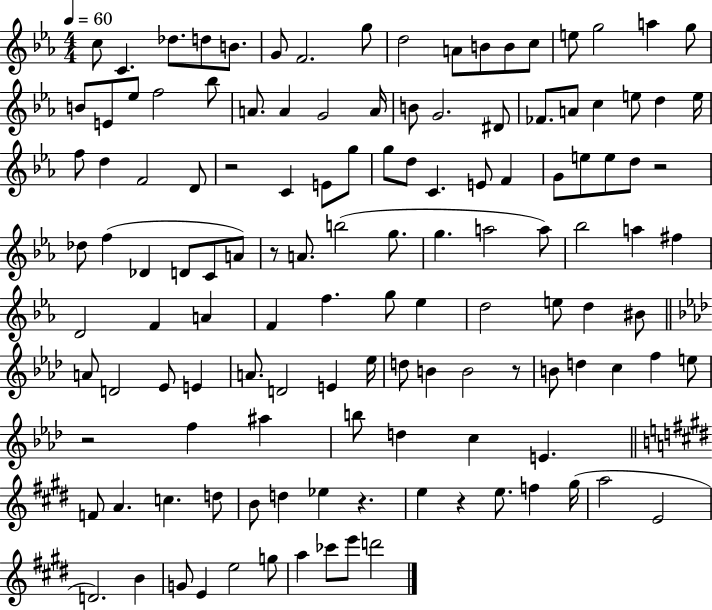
C5/e C4/q. Db5/e. D5/e B4/e. G4/e F4/h. G5/e D5/h A4/e B4/e B4/e C5/e E5/e G5/h A5/q G5/e B4/e E4/e Eb5/e F5/h Bb5/e A4/e. A4/q G4/h A4/s B4/e G4/h. D#4/e Fb4/e. A4/e C5/q E5/e D5/q E5/s F5/e D5/q F4/h D4/e R/h C4/q E4/e G5/e G5/e D5/e C4/q. E4/e F4/q G4/e E5/e E5/e D5/e R/h Db5/e F5/q Db4/q D4/e C4/e A4/e R/e A4/e. B5/h G5/e. G5/q. A5/h A5/e Bb5/h A5/q F#5/q D4/h F4/q A4/q F4/q F5/q. G5/e Eb5/q D5/h E5/e D5/q B#4/e A4/e D4/h Eb4/e E4/q A4/e. D4/h E4/q Eb5/s D5/e B4/q B4/h R/e B4/e D5/q C5/q F5/q E5/e R/h F5/q A#5/q B5/e D5/q C5/q E4/q. F4/e A4/q. C5/q. D5/e B4/e D5/q Eb5/q R/q. E5/q R/q E5/e. F5/q G#5/s A5/h E4/h D4/h. B4/q G4/e E4/q E5/h G5/e A5/q Cb6/e E6/e D6/h